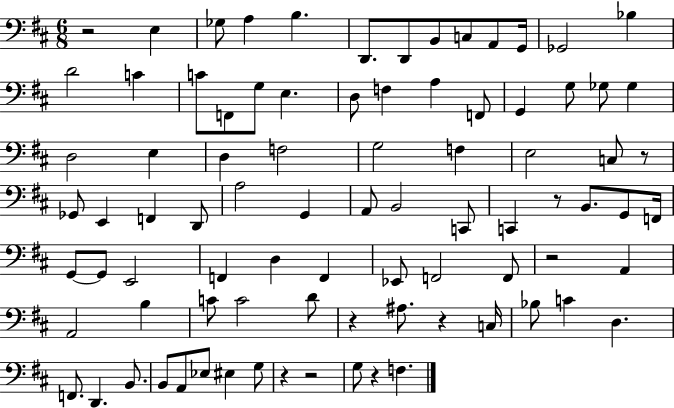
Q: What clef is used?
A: bass